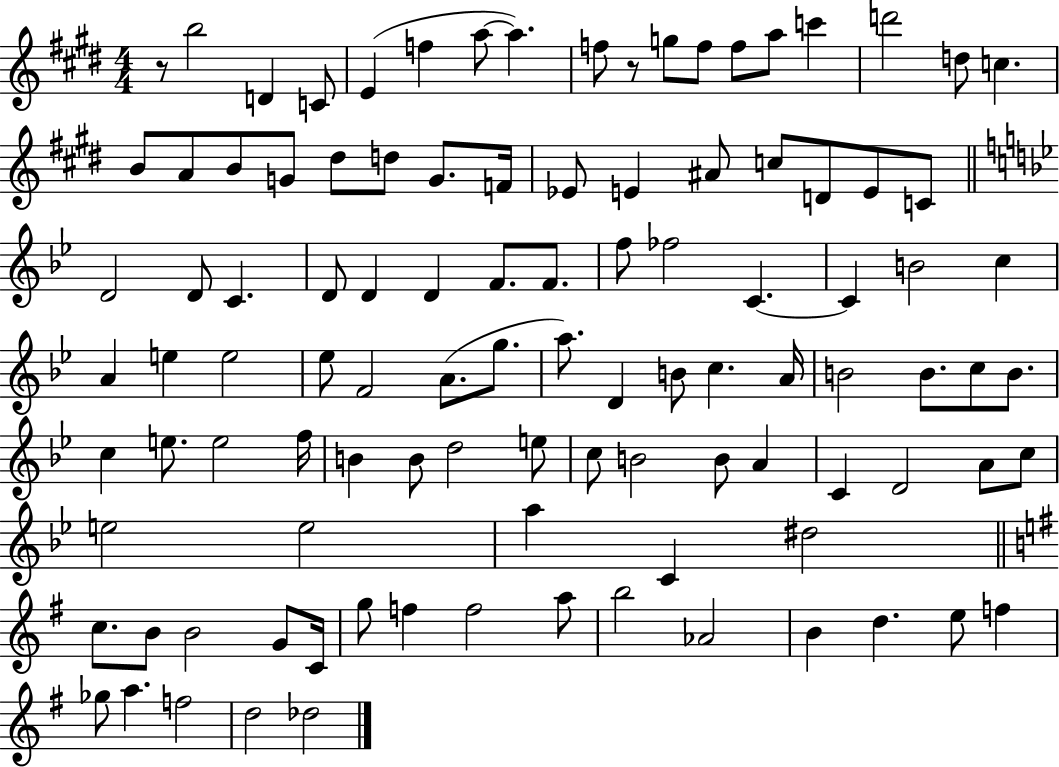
R/e B5/h D4/q C4/e E4/q F5/q A5/e A5/q. F5/e R/e G5/e F5/e F5/e A5/e C6/q D6/h D5/e C5/q. B4/e A4/e B4/e G4/e D#5/e D5/e G4/e. F4/s Eb4/e E4/q A#4/e C5/e D4/e E4/e C4/e D4/h D4/e C4/q. D4/e D4/q D4/q F4/e. F4/e. F5/e Fb5/h C4/q. C4/q B4/h C5/q A4/q E5/q E5/h Eb5/e F4/h A4/e. G5/e. A5/e. D4/q B4/e C5/q. A4/s B4/h B4/e. C5/e B4/e. C5/q E5/e. E5/h F5/s B4/q B4/e D5/h E5/e C5/e B4/h B4/e A4/q C4/q D4/h A4/e C5/e E5/h E5/h A5/q C4/q D#5/h C5/e. B4/e B4/h G4/e C4/s G5/e F5/q F5/h A5/e B5/h Ab4/h B4/q D5/q. E5/e F5/q Gb5/e A5/q. F5/h D5/h Db5/h